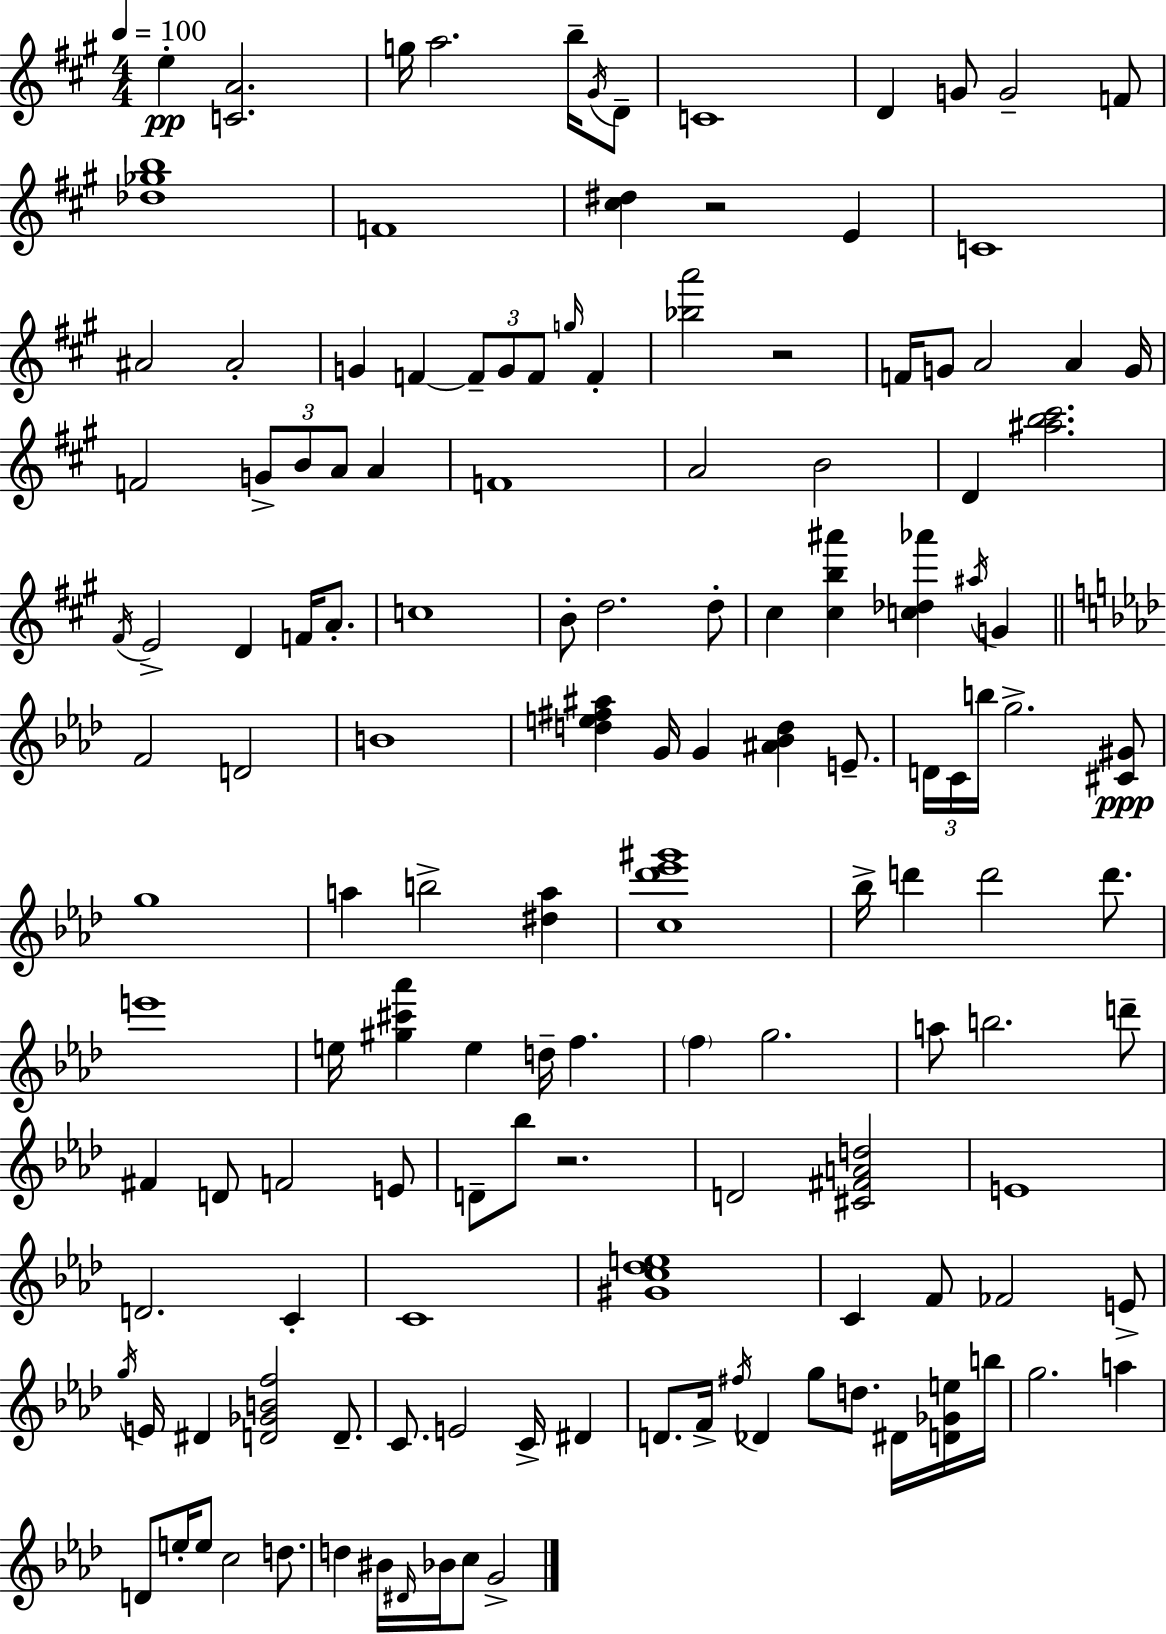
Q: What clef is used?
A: treble